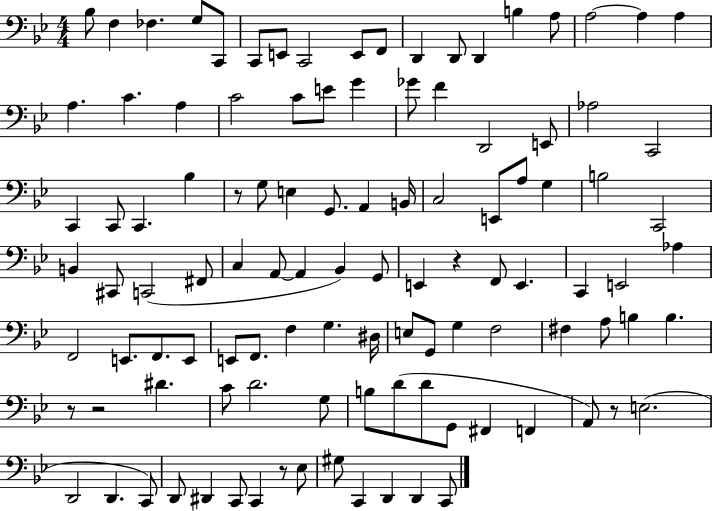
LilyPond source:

{
  \clef bass
  \numericTimeSignature
  \time 4/4
  \key bes \major
  bes8 f4 fes4. g8 c,8 | c,8 e,8 c,2 e,8 f,8 | d,4 d,8 d,4 b4 a8 | a2~ a4 a4 | \break a4. c'4. a4 | c'2 c'8 e'8 g'4 | ges'8 f'4 d,2 e,8 | aes2 c,2 | \break c,4 c,8 c,4. bes4 | r8 g8 e4 g,8. a,4 b,16 | c2 e,8 a8 g4 | b2 c,2 | \break b,4 cis,8 c,2( fis,8 | c4 a,8~ a,4 bes,4) g,8 | e,4 r4 f,8 e,4. | c,4 e,2 aes4 | \break f,2 e,8. f,8. e,8 | e,8 f,8. f4 g4. dis16 | e8 g,8 g4 f2 | fis4 a8 b4 b4. | \break r8 r2 dis'4. | c'8 d'2. g8 | b8 d'8( d'8 g,8 fis,4 f,4 | a,8) r8 e2.( | \break d,2 d,4. c,8) | d,8 dis,4 c,8 c,4 r8 ees8 | gis8 c,4 d,4 d,4 c,8 | \bar "|."
}